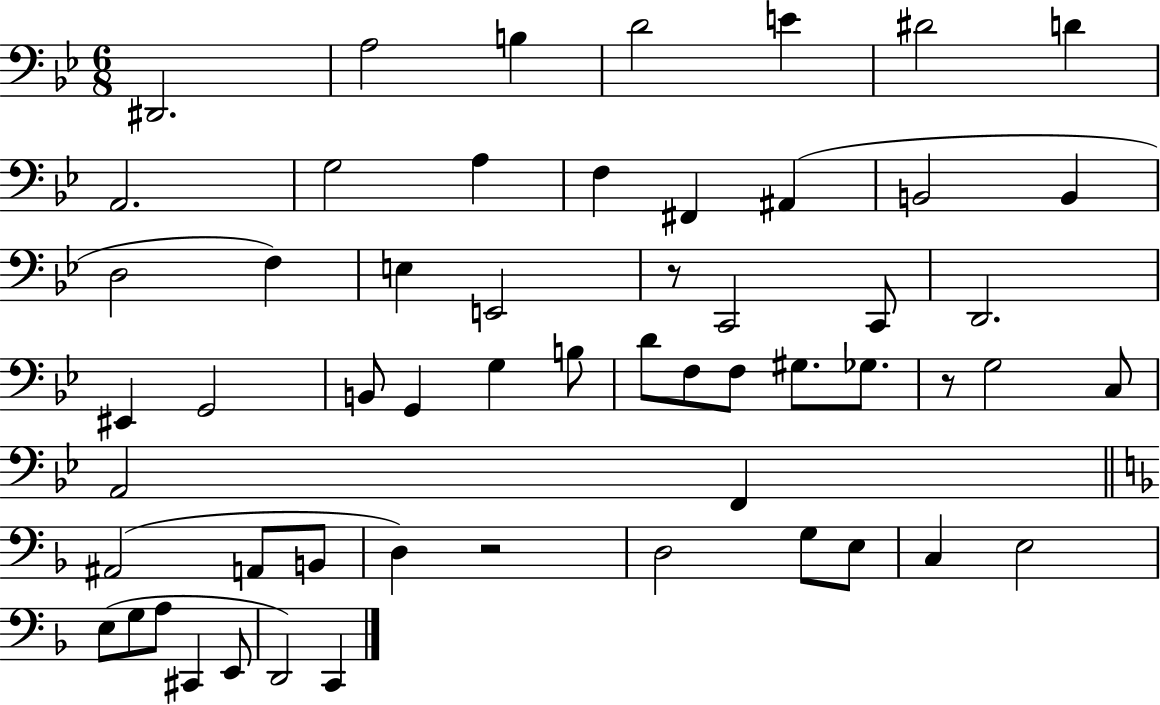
{
  \clef bass
  \numericTimeSignature
  \time 6/8
  \key bes \major
  dis,2. | a2 b4 | d'2 e'4 | dis'2 d'4 | \break a,2. | g2 a4 | f4 fis,4 ais,4( | b,2 b,4 | \break d2 f4) | e4 e,2 | r8 c,2 c,8 | d,2. | \break eis,4 g,2 | b,8 g,4 g4 b8 | d'8 f8 f8 gis8. ges8. | r8 g2 c8 | \break a,2 f,4 | \bar "||" \break \key f \major ais,2( a,8 b,8 | d4) r2 | d2 g8 e8 | c4 e2 | \break e8( g8 a8 cis,4 e,8 | d,2) c,4 | \bar "|."
}